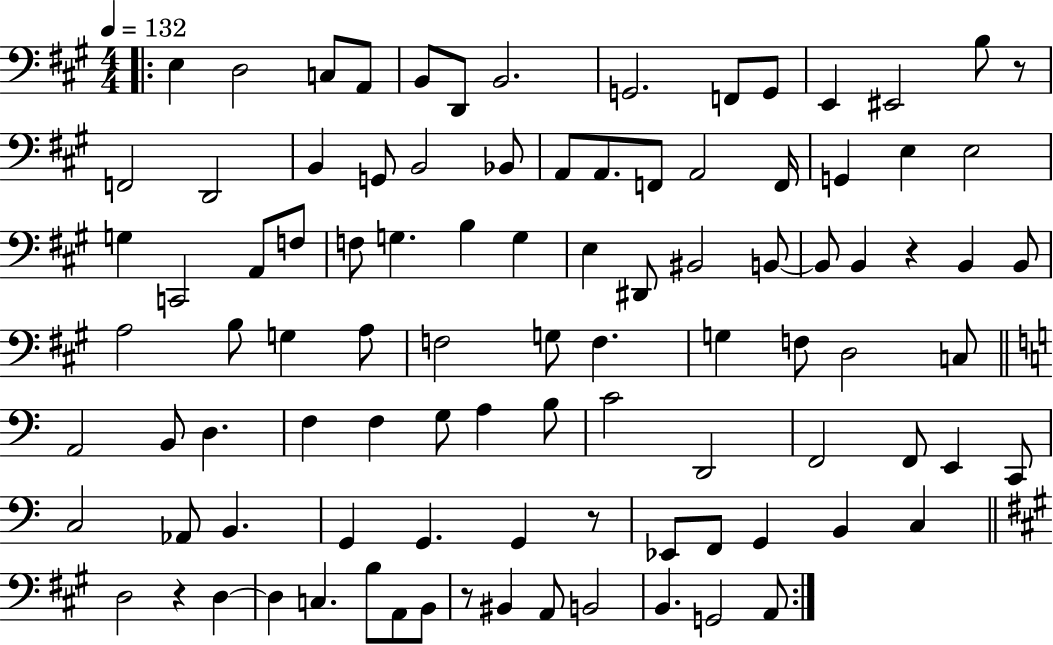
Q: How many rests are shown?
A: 5